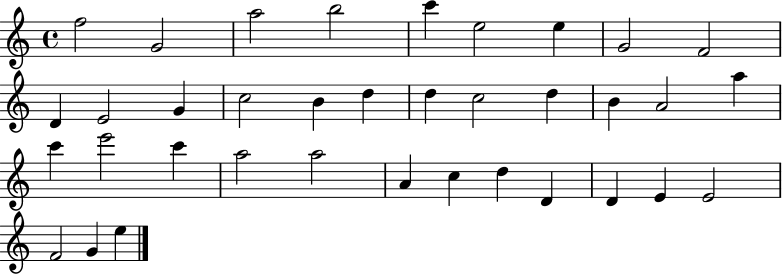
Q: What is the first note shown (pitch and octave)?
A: F5